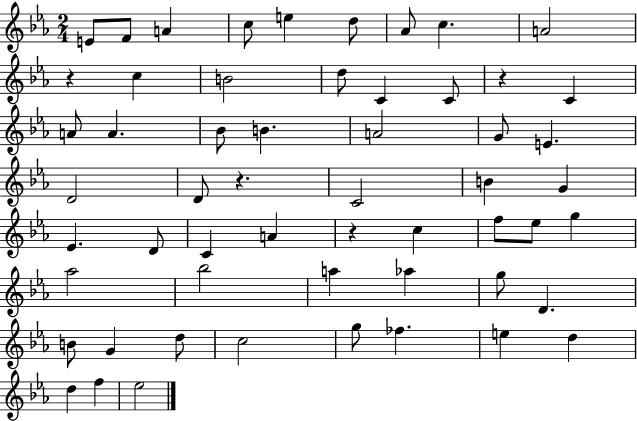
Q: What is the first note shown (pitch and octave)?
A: E4